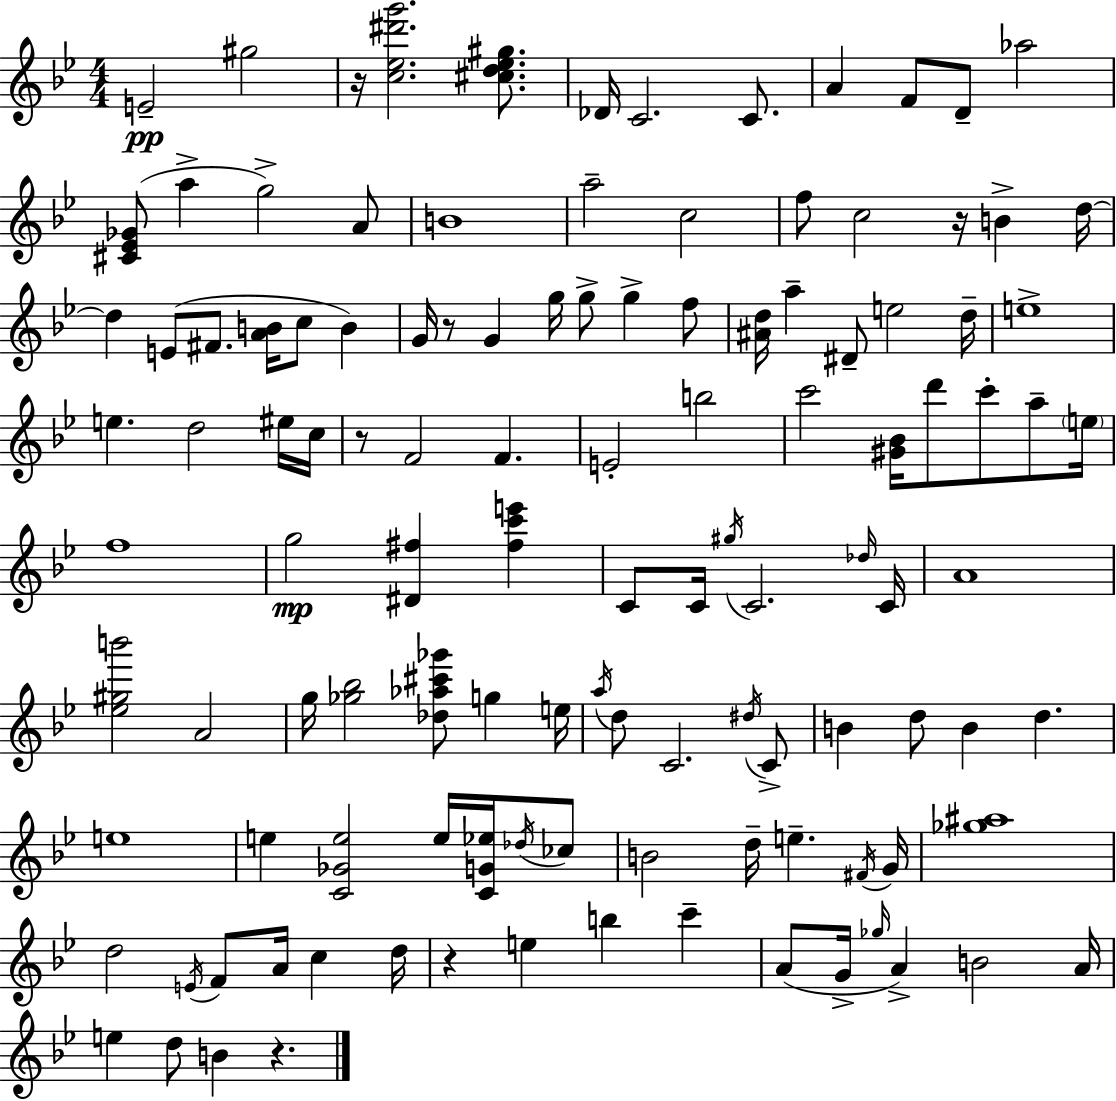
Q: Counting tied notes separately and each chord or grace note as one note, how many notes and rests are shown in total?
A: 118